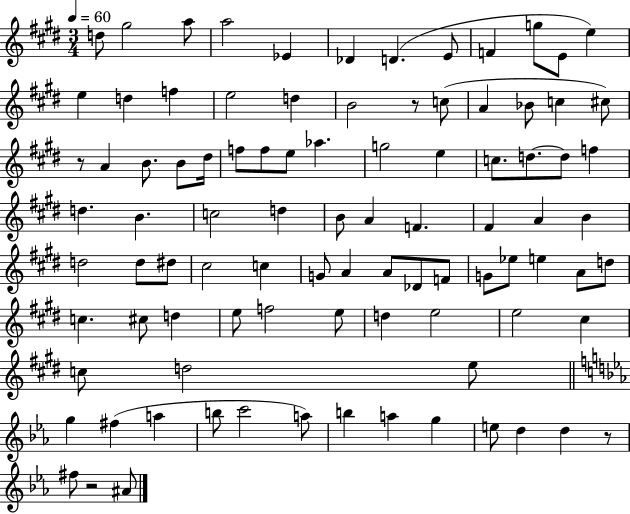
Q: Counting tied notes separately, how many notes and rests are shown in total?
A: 93